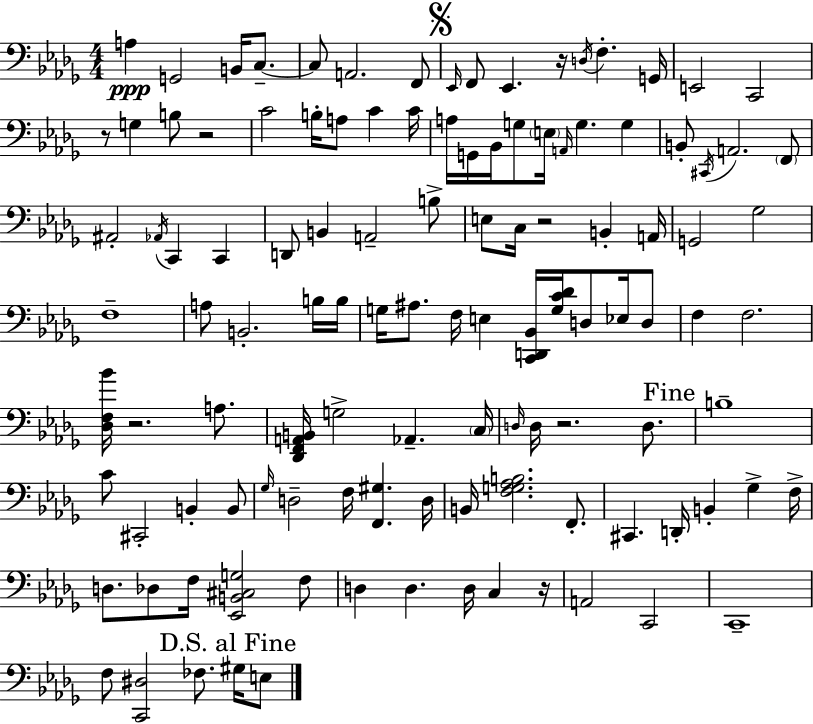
{
  \clef bass
  \numericTimeSignature
  \time 4/4
  \key bes \minor
  a4\ppp g,2 b,16 c8.--~ | c8 a,2. f,8 | \mark \markup { \musicglyph "scripts.segno" } \grace { ees,16 } f,8 ees,4. r16 \acciaccatura { d16 } f4.-. g,16 | e,2 c,2 | \break r8 g4 b8 r2 | c'2 b16-. a8 c'4 c'16 | a16 g,16 bes,16 g8 \parenthesize e16 \grace { a,16 } g4. g4 | b,8-. \acciaccatura { cis,16 } a,2. \parenthesize f,8 | \break ais,2-. \acciaccatura { aes,16 } c,4 c,4 | d,8 b,4 a,2-- b8-> | e8 c16 r2 b,4-. a,16 | g,2 ges2 | \break f1-- | a8 b,2.-. b16 b16 | g16 ais8. f16 e4 <c, d, bes,>16 <g c' des'>16 d8 ees16 d8 | f4 f2. | \break <des f bes'>16 r2. a8. | <des, f, a, b,>16 g2-> aes,4.-- \parenthesize c16 | \grace { d16 } d16 r2. d8. | \once \override Score.RehearsalMark.break-visibility = #begin-of-line-invisible \once \override Score.RehearsalMark.self-alignment-X = #RIGHT \mark "Fine" b1-- | \break c'8 cis,2-. b,4-. b,8 | \grace { ges16 } d2-- f16 <f, gis>4. d16 | b,16 <f g aes b>2. f,8.-. | cis,4. d,16-. b,4-. ges4-> f16-> | \break d8. des8 f16 <ees, b, cis g>2 f8 | d4 d4. d16 c4 r16 | a,2 c,2 | c,1-- | \break f8 <c, dis>2 fes8. gis16 e8 | \once \override Score.RehearsalMark.break-visibility = #begin-of-line-invisible \once \override Score.RehearsalMark.self-alignment-X = #RIGHT \mark "D.S. al Fine" \bar "|."
}